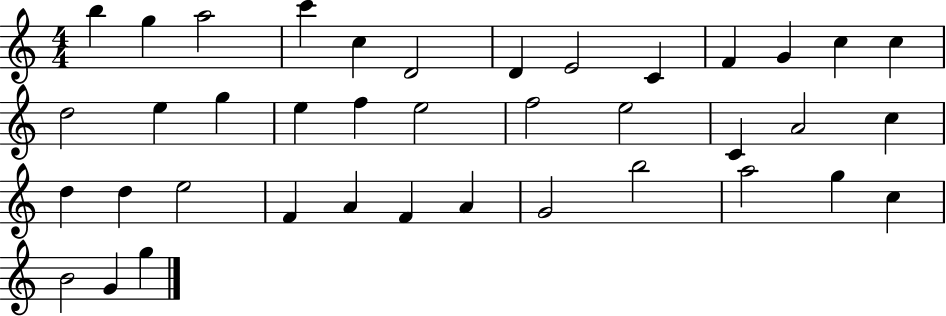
X:1
T:
M:4/4
L:1/8
K:C
b2 g2 a4 | c'2 c2 D4 | D2 E4 C2 | F2 G2 c2 c2 |
d4 e2 g2 | e2 f2 e4 | f4 e4 | C2 A4 c2 |
d2 d2 e4 | F2 A2 F2 A2 | G4 b4 | a4 g2 c2 |
B4 G2 g2 |]